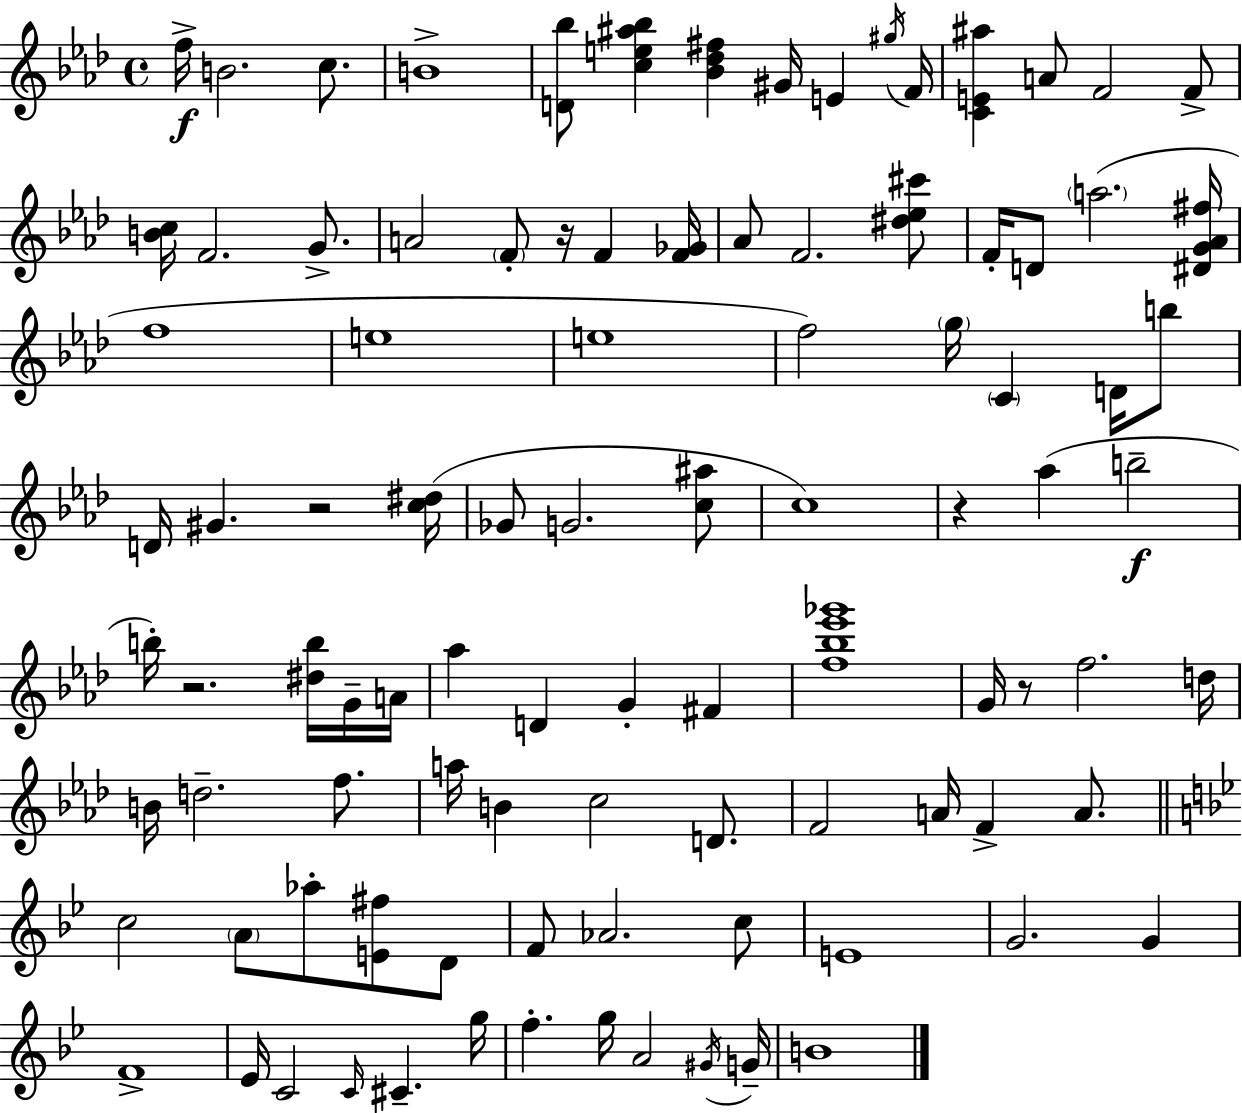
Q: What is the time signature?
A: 4/4